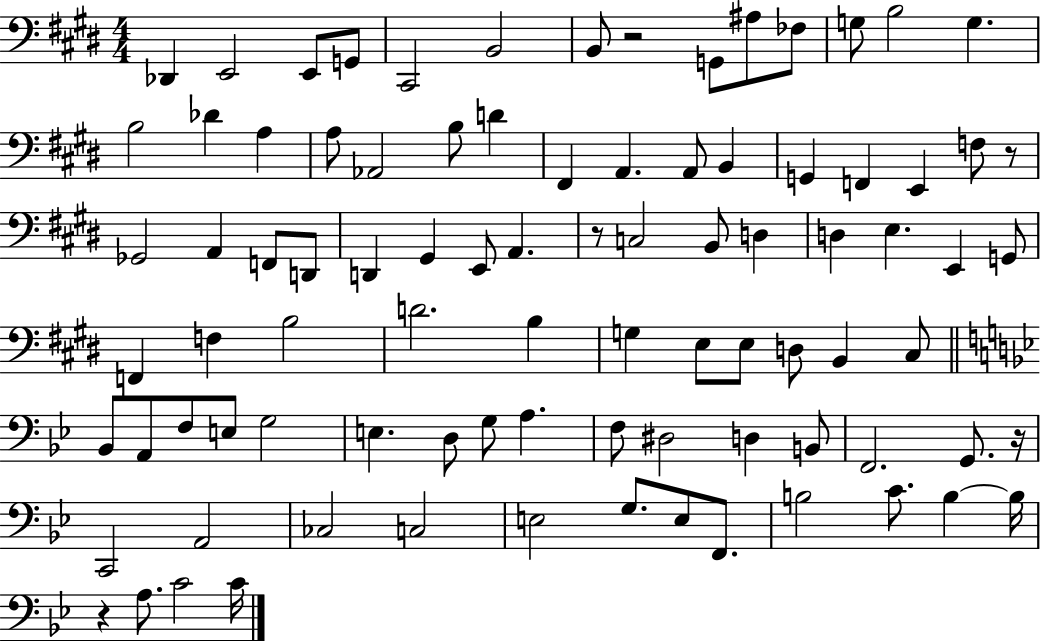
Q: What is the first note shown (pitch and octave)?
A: Db2